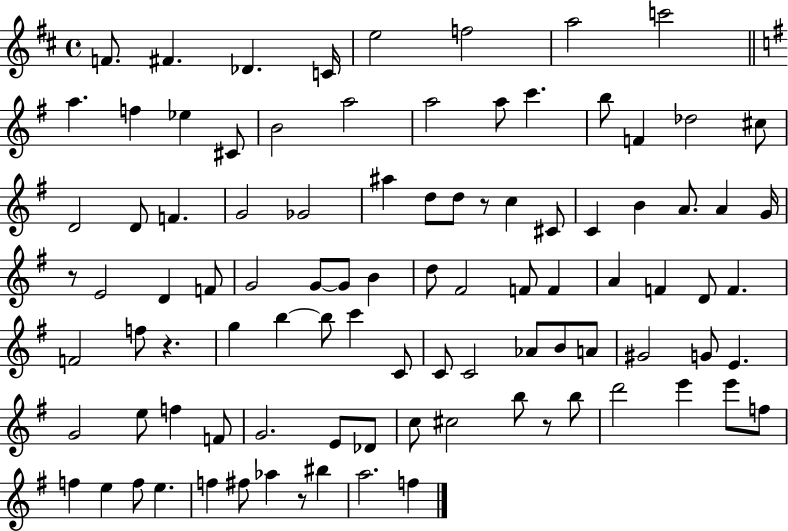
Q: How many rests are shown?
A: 5